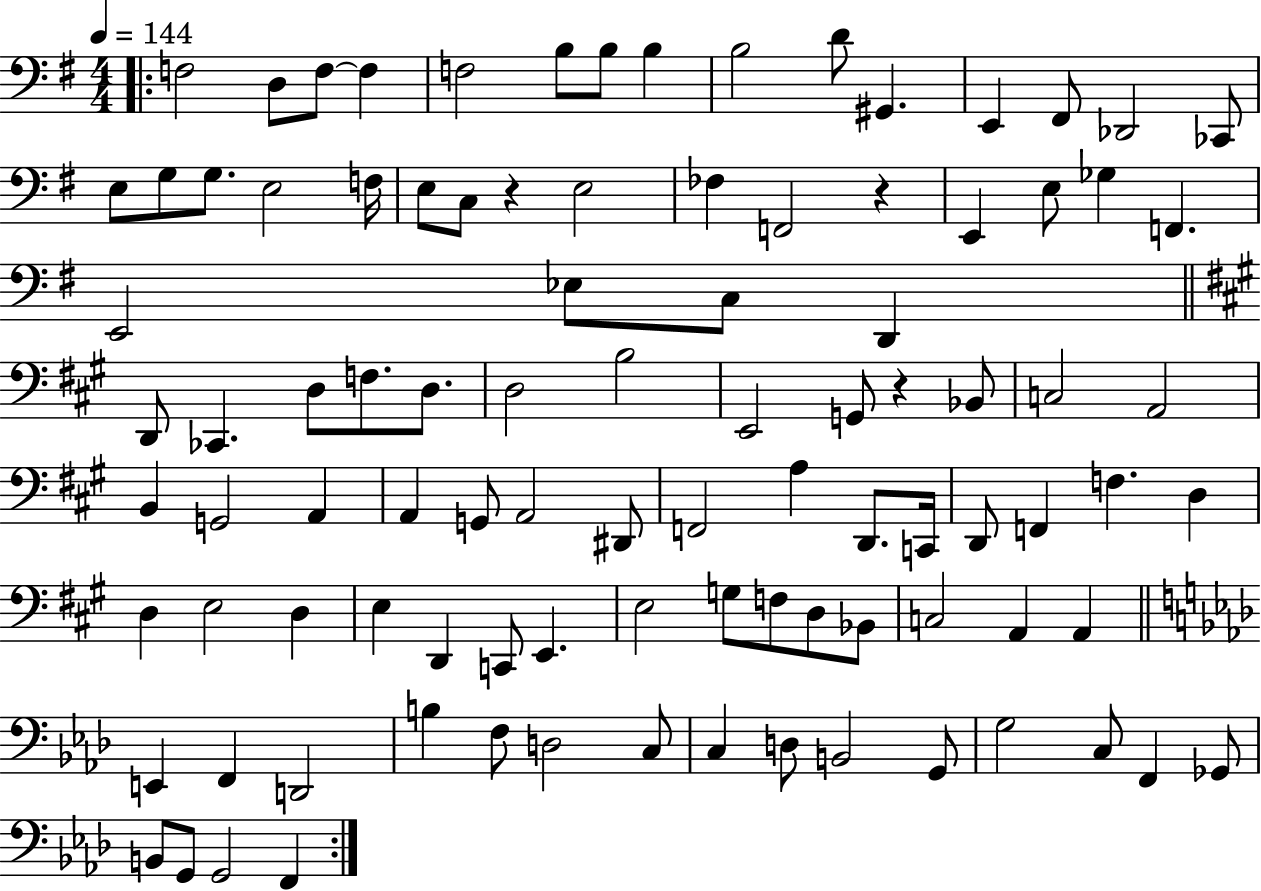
X:1
T:
M:4/4
L:1/8
Q:1/4=144
K:G clef=bass
|: =F,4 D, =F,- =F,2 | =F,4 B, B, B,2 | B,4 D ^G,,3 | E,,2 F,, _D,,4 _C,, |
E, G, G,3/2 E,4 =F,/2 | E, C, z2 E,4 | _F,2 =F,,4 z2 | E,,2 E, _G,2 =F,,3 |
E,,4 _E, C, D,,2 ||
K:A clef=bass
D,, _C,,3 D, =F,3/2 D,3/2 | D,4 B,4 | E,,4 =G,, z2 _B,, | =C,4 A,,4 |
B,,2 =G,,4 A,,2 | A,,2 =G,, A,,4 ^D,, | =F,,4 A,2 D,,3/2 =C,,/2 | D,, =F,,2 =F,3 D,2 |
D,2 E,4 D,2 | E,2 D,,2 =C,, E,,3 | E,4 =G, =F, D, _B,, | =C,4 A,,2 A,,2 ||
K:Ab clef=bass
=E,,2 F,,2 =D,,4 | =B,2 F, =D,4 C, | C,2 =D, =B,,4 G,, | G,4 C, F,,2 _G,, |
=B,, G,, G,,4 F,,2 :|